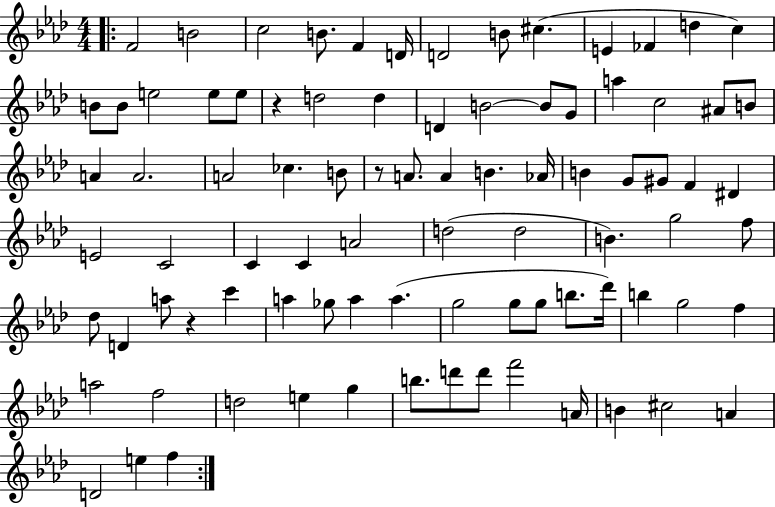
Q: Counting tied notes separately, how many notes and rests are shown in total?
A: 87